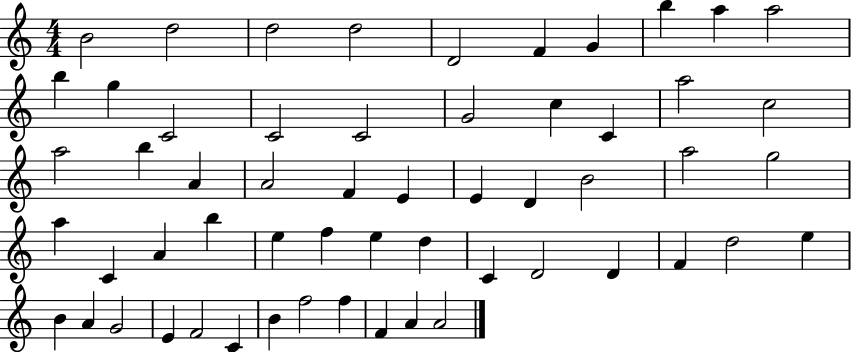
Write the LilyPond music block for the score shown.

{
  \clef treble
  \numericTimeSignature
  \time 4/4
  \key c \major
  b'2 d''2 | d''2 d''2 | d'2 f'4 g'4 | b''4 a''4 a''2 | \break b''4 g''4 c'2 | c'2 c'2 | g'2 c''4 c'4 | a''2 c''2 | \break a''2 b''4 a'4 | a'2 f'4 e'4 | e'4 d'4 b'2 | a''2 g''2 | \break a''4 c'4 a'4 b''4 | e''4 f''4 e''4 d''4 | c'4 d'2 d'4 | f'4 d''2 e''4 | \break b'4 a'4 g'2 | e'4 f'2 c'4 | b'4 f''2 f''4 | f'4 a'4 a'2 | \break \bar "|."
}